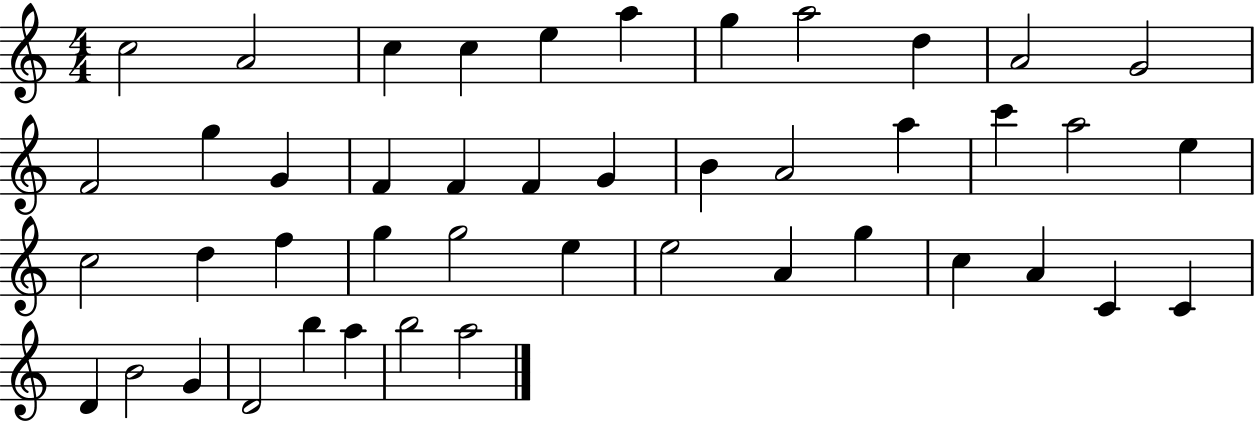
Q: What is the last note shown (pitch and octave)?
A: A5